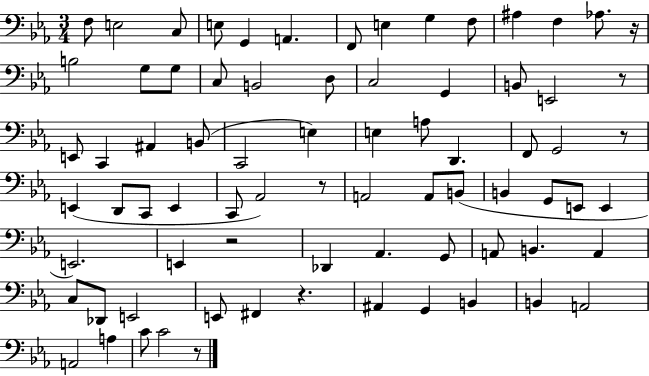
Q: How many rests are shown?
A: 7